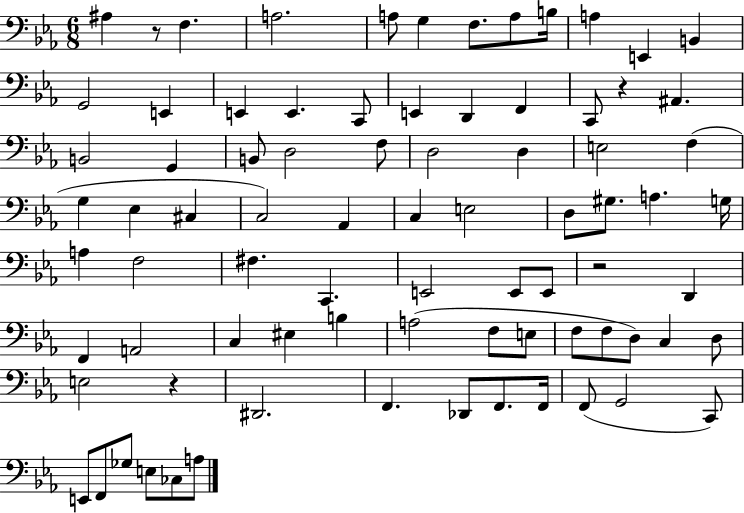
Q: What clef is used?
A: bass